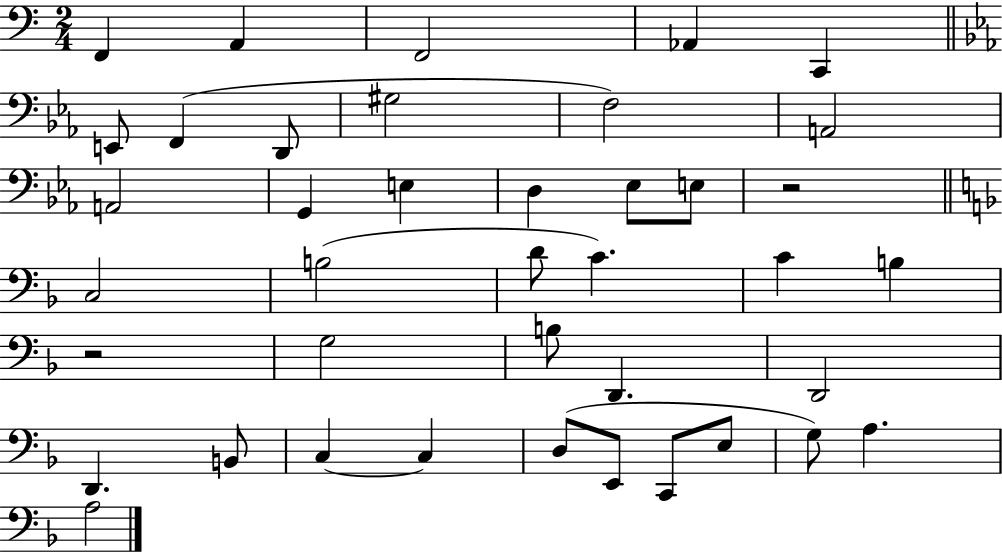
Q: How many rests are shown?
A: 2